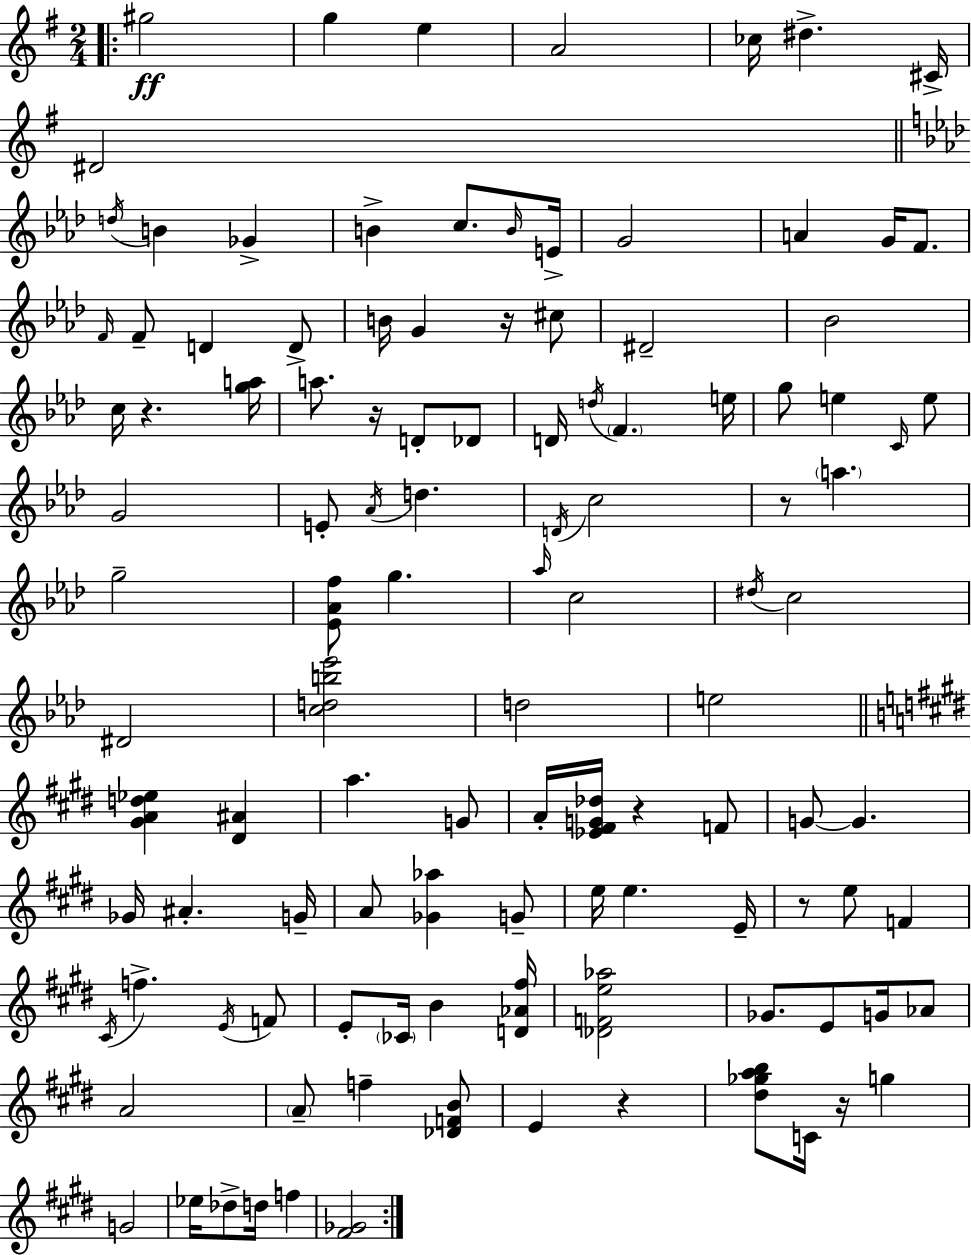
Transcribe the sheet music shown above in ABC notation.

X:1
T:
M:2/4
L:1/8
K:Em
|: !ff!^g4 | g2 e2 | A4 | _c/2 !accent!^d3 !accent!^C/2 |
^D4 ||
K:Fm
{/=d/2} =B2 !accent!_G2 | !accent!=B2 c3/2 {=B/2} !accent!=E/2 | G4 | =A2 G/2 F3/2 |
{F/2} !tenuto!F =D2 !accent!=D | =B/2 G2 z/2 ^c | !tenuto!^D4 | B4 |
c/2 z3 [g=a]/2 | =a3/2 z/2 .=D _D | =D/2 {/=d/2} F3 =e/2 | g =e2 {C/2} =e |
G4 | .=E {/A/2} =d3 | {/=D/2} c4 | z =a3 |
!tenuto!g4 | [EAf] g3 | {a/2} c4 | {/^d/2} c4 |
^D4 | [c=d=be']4 | =d4 | =e4 ||
K:E
[GA=d_e]2 [^D^A]2 | a3 =G | .A/2 [_EF=G_d]/2 z2 =F | =G- =G3 |
_G/2 .^A3 !tenuto!=G/2 | A [_G_a]2 !tenuto!=G | e/2 e3 !tenuto!E/2 | z e =F2 |
{/C/2} !accent!=f3 {/E/2} =F | .E _C/2 B2 [=D_Af]/2 | [_D=Fe_a]4 | _G3/2 E =G/2 _A |
A4 | !tenuto!A !tenuto!=f2 [_D=FB] | E2 z2 | [d_gab] =C/2 z/2 =g2 |
=G4 | _e/2 !accent!_d =d/2 =f2 | [F_G]4 :|